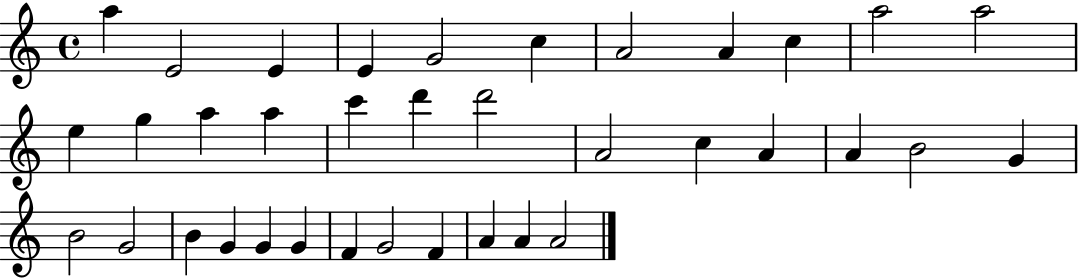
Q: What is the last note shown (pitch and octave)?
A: A4